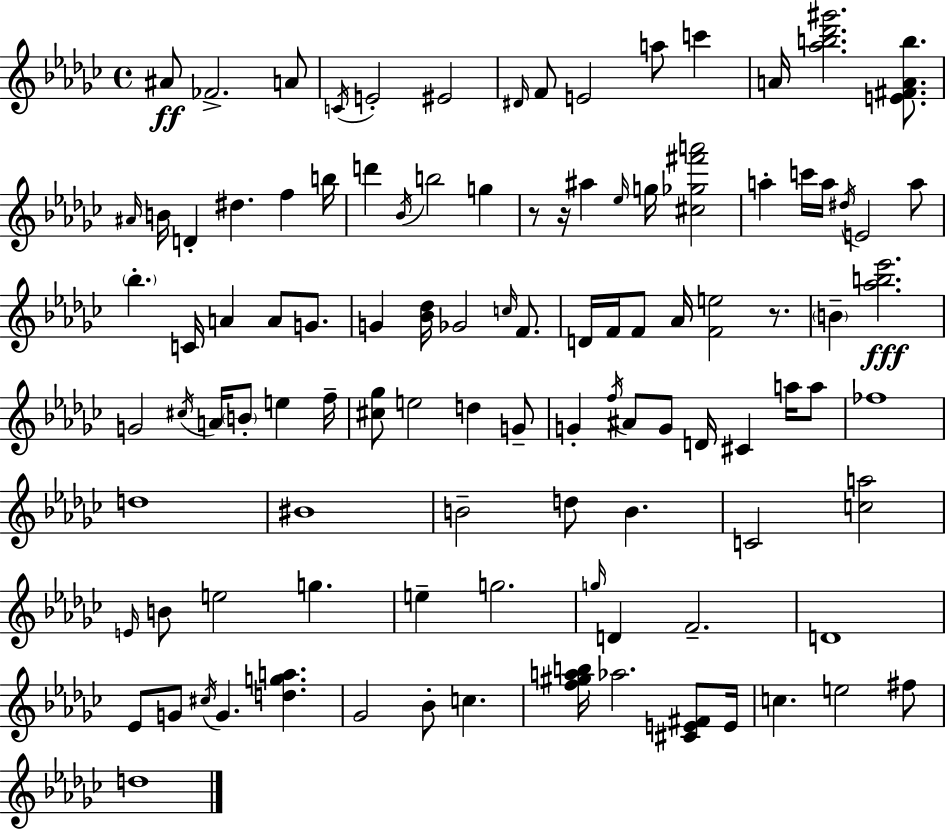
{
  \clef treble
  \time 4/4
  \defaultTimeSignature
  \key ees \minor
  ais'8\ff fes'2.-> a'8 | \acciaccatura { c'16 } e'2-. eis'2 | \grace { dis'16 } f'8 e'2 a''8 c'''4 | a'16 <aes'' b'' des''' gis'''>2. <e' fis' a' b''>8. | \break \grace { ais'16 } b'16 d'4-. dis''4. f''4 b''16 | d'''4 \acciaccatura { bes'16 } b''2 g''4 | r8 r16 ais''4 \grace { ees''16 } g''16 <cis'' ges'' fis''' a'''>2 | a''4-. c'''16 a''16 \acciaccatura { dis''16 } e'2 a''8 | \break \parenthesize bes''4.-. c'16 a'4 a'8 g'8. | g'4 <bes' des''>16 ges'2 \grace { c''16 } f'8. | d'16 f'16 f'8 aes'16 <f' e''>2 r8. | \parenthesize b'4-- <aes'' b'' ees'''>2.\fff | \break g'2 \acciaccatura { cis''16 } a'16 \parenthesize b'8-. e''4 f''16-- | <cis'' ges''>8 e''2 d''4 g'8-- | g'4-. \acciaccatura { f''16 } ais'8 g'8 d'16 cis'4 a''16 a''8 | fes''1 | \break d''1 | bis'1 | b'2-- d''8 b'4. | c'2 <c'' a''>2 | \break \grace { e'16 } b'8 e''2 g''4. | e''4-- g''2. | \grace { g''16 } d'4 f'2.-- | d'1 | \break ees'8 g'8 \acciaccatura { cis''16 } g'4. <d'' g'' a''>4. | ges'2 bes'8-. c''4. | <f'' gis'' a'' b''>16 aes''2. <cis' e' fis'>8 e'16 | c''4. e''2 fis''8 | \break d''1 | \bar "|."
}